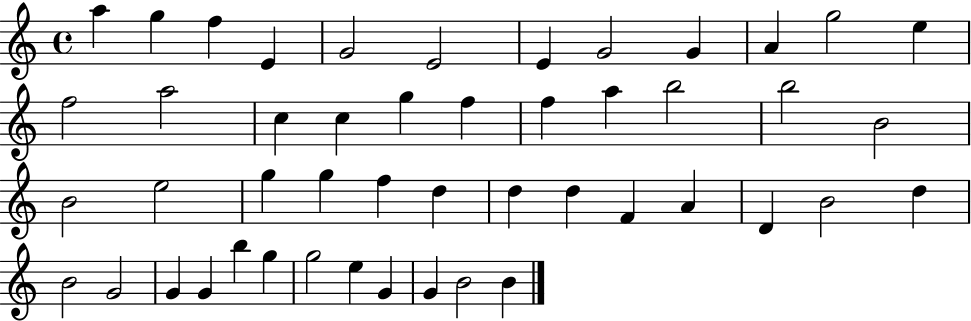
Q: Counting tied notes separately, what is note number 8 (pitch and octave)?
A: G4